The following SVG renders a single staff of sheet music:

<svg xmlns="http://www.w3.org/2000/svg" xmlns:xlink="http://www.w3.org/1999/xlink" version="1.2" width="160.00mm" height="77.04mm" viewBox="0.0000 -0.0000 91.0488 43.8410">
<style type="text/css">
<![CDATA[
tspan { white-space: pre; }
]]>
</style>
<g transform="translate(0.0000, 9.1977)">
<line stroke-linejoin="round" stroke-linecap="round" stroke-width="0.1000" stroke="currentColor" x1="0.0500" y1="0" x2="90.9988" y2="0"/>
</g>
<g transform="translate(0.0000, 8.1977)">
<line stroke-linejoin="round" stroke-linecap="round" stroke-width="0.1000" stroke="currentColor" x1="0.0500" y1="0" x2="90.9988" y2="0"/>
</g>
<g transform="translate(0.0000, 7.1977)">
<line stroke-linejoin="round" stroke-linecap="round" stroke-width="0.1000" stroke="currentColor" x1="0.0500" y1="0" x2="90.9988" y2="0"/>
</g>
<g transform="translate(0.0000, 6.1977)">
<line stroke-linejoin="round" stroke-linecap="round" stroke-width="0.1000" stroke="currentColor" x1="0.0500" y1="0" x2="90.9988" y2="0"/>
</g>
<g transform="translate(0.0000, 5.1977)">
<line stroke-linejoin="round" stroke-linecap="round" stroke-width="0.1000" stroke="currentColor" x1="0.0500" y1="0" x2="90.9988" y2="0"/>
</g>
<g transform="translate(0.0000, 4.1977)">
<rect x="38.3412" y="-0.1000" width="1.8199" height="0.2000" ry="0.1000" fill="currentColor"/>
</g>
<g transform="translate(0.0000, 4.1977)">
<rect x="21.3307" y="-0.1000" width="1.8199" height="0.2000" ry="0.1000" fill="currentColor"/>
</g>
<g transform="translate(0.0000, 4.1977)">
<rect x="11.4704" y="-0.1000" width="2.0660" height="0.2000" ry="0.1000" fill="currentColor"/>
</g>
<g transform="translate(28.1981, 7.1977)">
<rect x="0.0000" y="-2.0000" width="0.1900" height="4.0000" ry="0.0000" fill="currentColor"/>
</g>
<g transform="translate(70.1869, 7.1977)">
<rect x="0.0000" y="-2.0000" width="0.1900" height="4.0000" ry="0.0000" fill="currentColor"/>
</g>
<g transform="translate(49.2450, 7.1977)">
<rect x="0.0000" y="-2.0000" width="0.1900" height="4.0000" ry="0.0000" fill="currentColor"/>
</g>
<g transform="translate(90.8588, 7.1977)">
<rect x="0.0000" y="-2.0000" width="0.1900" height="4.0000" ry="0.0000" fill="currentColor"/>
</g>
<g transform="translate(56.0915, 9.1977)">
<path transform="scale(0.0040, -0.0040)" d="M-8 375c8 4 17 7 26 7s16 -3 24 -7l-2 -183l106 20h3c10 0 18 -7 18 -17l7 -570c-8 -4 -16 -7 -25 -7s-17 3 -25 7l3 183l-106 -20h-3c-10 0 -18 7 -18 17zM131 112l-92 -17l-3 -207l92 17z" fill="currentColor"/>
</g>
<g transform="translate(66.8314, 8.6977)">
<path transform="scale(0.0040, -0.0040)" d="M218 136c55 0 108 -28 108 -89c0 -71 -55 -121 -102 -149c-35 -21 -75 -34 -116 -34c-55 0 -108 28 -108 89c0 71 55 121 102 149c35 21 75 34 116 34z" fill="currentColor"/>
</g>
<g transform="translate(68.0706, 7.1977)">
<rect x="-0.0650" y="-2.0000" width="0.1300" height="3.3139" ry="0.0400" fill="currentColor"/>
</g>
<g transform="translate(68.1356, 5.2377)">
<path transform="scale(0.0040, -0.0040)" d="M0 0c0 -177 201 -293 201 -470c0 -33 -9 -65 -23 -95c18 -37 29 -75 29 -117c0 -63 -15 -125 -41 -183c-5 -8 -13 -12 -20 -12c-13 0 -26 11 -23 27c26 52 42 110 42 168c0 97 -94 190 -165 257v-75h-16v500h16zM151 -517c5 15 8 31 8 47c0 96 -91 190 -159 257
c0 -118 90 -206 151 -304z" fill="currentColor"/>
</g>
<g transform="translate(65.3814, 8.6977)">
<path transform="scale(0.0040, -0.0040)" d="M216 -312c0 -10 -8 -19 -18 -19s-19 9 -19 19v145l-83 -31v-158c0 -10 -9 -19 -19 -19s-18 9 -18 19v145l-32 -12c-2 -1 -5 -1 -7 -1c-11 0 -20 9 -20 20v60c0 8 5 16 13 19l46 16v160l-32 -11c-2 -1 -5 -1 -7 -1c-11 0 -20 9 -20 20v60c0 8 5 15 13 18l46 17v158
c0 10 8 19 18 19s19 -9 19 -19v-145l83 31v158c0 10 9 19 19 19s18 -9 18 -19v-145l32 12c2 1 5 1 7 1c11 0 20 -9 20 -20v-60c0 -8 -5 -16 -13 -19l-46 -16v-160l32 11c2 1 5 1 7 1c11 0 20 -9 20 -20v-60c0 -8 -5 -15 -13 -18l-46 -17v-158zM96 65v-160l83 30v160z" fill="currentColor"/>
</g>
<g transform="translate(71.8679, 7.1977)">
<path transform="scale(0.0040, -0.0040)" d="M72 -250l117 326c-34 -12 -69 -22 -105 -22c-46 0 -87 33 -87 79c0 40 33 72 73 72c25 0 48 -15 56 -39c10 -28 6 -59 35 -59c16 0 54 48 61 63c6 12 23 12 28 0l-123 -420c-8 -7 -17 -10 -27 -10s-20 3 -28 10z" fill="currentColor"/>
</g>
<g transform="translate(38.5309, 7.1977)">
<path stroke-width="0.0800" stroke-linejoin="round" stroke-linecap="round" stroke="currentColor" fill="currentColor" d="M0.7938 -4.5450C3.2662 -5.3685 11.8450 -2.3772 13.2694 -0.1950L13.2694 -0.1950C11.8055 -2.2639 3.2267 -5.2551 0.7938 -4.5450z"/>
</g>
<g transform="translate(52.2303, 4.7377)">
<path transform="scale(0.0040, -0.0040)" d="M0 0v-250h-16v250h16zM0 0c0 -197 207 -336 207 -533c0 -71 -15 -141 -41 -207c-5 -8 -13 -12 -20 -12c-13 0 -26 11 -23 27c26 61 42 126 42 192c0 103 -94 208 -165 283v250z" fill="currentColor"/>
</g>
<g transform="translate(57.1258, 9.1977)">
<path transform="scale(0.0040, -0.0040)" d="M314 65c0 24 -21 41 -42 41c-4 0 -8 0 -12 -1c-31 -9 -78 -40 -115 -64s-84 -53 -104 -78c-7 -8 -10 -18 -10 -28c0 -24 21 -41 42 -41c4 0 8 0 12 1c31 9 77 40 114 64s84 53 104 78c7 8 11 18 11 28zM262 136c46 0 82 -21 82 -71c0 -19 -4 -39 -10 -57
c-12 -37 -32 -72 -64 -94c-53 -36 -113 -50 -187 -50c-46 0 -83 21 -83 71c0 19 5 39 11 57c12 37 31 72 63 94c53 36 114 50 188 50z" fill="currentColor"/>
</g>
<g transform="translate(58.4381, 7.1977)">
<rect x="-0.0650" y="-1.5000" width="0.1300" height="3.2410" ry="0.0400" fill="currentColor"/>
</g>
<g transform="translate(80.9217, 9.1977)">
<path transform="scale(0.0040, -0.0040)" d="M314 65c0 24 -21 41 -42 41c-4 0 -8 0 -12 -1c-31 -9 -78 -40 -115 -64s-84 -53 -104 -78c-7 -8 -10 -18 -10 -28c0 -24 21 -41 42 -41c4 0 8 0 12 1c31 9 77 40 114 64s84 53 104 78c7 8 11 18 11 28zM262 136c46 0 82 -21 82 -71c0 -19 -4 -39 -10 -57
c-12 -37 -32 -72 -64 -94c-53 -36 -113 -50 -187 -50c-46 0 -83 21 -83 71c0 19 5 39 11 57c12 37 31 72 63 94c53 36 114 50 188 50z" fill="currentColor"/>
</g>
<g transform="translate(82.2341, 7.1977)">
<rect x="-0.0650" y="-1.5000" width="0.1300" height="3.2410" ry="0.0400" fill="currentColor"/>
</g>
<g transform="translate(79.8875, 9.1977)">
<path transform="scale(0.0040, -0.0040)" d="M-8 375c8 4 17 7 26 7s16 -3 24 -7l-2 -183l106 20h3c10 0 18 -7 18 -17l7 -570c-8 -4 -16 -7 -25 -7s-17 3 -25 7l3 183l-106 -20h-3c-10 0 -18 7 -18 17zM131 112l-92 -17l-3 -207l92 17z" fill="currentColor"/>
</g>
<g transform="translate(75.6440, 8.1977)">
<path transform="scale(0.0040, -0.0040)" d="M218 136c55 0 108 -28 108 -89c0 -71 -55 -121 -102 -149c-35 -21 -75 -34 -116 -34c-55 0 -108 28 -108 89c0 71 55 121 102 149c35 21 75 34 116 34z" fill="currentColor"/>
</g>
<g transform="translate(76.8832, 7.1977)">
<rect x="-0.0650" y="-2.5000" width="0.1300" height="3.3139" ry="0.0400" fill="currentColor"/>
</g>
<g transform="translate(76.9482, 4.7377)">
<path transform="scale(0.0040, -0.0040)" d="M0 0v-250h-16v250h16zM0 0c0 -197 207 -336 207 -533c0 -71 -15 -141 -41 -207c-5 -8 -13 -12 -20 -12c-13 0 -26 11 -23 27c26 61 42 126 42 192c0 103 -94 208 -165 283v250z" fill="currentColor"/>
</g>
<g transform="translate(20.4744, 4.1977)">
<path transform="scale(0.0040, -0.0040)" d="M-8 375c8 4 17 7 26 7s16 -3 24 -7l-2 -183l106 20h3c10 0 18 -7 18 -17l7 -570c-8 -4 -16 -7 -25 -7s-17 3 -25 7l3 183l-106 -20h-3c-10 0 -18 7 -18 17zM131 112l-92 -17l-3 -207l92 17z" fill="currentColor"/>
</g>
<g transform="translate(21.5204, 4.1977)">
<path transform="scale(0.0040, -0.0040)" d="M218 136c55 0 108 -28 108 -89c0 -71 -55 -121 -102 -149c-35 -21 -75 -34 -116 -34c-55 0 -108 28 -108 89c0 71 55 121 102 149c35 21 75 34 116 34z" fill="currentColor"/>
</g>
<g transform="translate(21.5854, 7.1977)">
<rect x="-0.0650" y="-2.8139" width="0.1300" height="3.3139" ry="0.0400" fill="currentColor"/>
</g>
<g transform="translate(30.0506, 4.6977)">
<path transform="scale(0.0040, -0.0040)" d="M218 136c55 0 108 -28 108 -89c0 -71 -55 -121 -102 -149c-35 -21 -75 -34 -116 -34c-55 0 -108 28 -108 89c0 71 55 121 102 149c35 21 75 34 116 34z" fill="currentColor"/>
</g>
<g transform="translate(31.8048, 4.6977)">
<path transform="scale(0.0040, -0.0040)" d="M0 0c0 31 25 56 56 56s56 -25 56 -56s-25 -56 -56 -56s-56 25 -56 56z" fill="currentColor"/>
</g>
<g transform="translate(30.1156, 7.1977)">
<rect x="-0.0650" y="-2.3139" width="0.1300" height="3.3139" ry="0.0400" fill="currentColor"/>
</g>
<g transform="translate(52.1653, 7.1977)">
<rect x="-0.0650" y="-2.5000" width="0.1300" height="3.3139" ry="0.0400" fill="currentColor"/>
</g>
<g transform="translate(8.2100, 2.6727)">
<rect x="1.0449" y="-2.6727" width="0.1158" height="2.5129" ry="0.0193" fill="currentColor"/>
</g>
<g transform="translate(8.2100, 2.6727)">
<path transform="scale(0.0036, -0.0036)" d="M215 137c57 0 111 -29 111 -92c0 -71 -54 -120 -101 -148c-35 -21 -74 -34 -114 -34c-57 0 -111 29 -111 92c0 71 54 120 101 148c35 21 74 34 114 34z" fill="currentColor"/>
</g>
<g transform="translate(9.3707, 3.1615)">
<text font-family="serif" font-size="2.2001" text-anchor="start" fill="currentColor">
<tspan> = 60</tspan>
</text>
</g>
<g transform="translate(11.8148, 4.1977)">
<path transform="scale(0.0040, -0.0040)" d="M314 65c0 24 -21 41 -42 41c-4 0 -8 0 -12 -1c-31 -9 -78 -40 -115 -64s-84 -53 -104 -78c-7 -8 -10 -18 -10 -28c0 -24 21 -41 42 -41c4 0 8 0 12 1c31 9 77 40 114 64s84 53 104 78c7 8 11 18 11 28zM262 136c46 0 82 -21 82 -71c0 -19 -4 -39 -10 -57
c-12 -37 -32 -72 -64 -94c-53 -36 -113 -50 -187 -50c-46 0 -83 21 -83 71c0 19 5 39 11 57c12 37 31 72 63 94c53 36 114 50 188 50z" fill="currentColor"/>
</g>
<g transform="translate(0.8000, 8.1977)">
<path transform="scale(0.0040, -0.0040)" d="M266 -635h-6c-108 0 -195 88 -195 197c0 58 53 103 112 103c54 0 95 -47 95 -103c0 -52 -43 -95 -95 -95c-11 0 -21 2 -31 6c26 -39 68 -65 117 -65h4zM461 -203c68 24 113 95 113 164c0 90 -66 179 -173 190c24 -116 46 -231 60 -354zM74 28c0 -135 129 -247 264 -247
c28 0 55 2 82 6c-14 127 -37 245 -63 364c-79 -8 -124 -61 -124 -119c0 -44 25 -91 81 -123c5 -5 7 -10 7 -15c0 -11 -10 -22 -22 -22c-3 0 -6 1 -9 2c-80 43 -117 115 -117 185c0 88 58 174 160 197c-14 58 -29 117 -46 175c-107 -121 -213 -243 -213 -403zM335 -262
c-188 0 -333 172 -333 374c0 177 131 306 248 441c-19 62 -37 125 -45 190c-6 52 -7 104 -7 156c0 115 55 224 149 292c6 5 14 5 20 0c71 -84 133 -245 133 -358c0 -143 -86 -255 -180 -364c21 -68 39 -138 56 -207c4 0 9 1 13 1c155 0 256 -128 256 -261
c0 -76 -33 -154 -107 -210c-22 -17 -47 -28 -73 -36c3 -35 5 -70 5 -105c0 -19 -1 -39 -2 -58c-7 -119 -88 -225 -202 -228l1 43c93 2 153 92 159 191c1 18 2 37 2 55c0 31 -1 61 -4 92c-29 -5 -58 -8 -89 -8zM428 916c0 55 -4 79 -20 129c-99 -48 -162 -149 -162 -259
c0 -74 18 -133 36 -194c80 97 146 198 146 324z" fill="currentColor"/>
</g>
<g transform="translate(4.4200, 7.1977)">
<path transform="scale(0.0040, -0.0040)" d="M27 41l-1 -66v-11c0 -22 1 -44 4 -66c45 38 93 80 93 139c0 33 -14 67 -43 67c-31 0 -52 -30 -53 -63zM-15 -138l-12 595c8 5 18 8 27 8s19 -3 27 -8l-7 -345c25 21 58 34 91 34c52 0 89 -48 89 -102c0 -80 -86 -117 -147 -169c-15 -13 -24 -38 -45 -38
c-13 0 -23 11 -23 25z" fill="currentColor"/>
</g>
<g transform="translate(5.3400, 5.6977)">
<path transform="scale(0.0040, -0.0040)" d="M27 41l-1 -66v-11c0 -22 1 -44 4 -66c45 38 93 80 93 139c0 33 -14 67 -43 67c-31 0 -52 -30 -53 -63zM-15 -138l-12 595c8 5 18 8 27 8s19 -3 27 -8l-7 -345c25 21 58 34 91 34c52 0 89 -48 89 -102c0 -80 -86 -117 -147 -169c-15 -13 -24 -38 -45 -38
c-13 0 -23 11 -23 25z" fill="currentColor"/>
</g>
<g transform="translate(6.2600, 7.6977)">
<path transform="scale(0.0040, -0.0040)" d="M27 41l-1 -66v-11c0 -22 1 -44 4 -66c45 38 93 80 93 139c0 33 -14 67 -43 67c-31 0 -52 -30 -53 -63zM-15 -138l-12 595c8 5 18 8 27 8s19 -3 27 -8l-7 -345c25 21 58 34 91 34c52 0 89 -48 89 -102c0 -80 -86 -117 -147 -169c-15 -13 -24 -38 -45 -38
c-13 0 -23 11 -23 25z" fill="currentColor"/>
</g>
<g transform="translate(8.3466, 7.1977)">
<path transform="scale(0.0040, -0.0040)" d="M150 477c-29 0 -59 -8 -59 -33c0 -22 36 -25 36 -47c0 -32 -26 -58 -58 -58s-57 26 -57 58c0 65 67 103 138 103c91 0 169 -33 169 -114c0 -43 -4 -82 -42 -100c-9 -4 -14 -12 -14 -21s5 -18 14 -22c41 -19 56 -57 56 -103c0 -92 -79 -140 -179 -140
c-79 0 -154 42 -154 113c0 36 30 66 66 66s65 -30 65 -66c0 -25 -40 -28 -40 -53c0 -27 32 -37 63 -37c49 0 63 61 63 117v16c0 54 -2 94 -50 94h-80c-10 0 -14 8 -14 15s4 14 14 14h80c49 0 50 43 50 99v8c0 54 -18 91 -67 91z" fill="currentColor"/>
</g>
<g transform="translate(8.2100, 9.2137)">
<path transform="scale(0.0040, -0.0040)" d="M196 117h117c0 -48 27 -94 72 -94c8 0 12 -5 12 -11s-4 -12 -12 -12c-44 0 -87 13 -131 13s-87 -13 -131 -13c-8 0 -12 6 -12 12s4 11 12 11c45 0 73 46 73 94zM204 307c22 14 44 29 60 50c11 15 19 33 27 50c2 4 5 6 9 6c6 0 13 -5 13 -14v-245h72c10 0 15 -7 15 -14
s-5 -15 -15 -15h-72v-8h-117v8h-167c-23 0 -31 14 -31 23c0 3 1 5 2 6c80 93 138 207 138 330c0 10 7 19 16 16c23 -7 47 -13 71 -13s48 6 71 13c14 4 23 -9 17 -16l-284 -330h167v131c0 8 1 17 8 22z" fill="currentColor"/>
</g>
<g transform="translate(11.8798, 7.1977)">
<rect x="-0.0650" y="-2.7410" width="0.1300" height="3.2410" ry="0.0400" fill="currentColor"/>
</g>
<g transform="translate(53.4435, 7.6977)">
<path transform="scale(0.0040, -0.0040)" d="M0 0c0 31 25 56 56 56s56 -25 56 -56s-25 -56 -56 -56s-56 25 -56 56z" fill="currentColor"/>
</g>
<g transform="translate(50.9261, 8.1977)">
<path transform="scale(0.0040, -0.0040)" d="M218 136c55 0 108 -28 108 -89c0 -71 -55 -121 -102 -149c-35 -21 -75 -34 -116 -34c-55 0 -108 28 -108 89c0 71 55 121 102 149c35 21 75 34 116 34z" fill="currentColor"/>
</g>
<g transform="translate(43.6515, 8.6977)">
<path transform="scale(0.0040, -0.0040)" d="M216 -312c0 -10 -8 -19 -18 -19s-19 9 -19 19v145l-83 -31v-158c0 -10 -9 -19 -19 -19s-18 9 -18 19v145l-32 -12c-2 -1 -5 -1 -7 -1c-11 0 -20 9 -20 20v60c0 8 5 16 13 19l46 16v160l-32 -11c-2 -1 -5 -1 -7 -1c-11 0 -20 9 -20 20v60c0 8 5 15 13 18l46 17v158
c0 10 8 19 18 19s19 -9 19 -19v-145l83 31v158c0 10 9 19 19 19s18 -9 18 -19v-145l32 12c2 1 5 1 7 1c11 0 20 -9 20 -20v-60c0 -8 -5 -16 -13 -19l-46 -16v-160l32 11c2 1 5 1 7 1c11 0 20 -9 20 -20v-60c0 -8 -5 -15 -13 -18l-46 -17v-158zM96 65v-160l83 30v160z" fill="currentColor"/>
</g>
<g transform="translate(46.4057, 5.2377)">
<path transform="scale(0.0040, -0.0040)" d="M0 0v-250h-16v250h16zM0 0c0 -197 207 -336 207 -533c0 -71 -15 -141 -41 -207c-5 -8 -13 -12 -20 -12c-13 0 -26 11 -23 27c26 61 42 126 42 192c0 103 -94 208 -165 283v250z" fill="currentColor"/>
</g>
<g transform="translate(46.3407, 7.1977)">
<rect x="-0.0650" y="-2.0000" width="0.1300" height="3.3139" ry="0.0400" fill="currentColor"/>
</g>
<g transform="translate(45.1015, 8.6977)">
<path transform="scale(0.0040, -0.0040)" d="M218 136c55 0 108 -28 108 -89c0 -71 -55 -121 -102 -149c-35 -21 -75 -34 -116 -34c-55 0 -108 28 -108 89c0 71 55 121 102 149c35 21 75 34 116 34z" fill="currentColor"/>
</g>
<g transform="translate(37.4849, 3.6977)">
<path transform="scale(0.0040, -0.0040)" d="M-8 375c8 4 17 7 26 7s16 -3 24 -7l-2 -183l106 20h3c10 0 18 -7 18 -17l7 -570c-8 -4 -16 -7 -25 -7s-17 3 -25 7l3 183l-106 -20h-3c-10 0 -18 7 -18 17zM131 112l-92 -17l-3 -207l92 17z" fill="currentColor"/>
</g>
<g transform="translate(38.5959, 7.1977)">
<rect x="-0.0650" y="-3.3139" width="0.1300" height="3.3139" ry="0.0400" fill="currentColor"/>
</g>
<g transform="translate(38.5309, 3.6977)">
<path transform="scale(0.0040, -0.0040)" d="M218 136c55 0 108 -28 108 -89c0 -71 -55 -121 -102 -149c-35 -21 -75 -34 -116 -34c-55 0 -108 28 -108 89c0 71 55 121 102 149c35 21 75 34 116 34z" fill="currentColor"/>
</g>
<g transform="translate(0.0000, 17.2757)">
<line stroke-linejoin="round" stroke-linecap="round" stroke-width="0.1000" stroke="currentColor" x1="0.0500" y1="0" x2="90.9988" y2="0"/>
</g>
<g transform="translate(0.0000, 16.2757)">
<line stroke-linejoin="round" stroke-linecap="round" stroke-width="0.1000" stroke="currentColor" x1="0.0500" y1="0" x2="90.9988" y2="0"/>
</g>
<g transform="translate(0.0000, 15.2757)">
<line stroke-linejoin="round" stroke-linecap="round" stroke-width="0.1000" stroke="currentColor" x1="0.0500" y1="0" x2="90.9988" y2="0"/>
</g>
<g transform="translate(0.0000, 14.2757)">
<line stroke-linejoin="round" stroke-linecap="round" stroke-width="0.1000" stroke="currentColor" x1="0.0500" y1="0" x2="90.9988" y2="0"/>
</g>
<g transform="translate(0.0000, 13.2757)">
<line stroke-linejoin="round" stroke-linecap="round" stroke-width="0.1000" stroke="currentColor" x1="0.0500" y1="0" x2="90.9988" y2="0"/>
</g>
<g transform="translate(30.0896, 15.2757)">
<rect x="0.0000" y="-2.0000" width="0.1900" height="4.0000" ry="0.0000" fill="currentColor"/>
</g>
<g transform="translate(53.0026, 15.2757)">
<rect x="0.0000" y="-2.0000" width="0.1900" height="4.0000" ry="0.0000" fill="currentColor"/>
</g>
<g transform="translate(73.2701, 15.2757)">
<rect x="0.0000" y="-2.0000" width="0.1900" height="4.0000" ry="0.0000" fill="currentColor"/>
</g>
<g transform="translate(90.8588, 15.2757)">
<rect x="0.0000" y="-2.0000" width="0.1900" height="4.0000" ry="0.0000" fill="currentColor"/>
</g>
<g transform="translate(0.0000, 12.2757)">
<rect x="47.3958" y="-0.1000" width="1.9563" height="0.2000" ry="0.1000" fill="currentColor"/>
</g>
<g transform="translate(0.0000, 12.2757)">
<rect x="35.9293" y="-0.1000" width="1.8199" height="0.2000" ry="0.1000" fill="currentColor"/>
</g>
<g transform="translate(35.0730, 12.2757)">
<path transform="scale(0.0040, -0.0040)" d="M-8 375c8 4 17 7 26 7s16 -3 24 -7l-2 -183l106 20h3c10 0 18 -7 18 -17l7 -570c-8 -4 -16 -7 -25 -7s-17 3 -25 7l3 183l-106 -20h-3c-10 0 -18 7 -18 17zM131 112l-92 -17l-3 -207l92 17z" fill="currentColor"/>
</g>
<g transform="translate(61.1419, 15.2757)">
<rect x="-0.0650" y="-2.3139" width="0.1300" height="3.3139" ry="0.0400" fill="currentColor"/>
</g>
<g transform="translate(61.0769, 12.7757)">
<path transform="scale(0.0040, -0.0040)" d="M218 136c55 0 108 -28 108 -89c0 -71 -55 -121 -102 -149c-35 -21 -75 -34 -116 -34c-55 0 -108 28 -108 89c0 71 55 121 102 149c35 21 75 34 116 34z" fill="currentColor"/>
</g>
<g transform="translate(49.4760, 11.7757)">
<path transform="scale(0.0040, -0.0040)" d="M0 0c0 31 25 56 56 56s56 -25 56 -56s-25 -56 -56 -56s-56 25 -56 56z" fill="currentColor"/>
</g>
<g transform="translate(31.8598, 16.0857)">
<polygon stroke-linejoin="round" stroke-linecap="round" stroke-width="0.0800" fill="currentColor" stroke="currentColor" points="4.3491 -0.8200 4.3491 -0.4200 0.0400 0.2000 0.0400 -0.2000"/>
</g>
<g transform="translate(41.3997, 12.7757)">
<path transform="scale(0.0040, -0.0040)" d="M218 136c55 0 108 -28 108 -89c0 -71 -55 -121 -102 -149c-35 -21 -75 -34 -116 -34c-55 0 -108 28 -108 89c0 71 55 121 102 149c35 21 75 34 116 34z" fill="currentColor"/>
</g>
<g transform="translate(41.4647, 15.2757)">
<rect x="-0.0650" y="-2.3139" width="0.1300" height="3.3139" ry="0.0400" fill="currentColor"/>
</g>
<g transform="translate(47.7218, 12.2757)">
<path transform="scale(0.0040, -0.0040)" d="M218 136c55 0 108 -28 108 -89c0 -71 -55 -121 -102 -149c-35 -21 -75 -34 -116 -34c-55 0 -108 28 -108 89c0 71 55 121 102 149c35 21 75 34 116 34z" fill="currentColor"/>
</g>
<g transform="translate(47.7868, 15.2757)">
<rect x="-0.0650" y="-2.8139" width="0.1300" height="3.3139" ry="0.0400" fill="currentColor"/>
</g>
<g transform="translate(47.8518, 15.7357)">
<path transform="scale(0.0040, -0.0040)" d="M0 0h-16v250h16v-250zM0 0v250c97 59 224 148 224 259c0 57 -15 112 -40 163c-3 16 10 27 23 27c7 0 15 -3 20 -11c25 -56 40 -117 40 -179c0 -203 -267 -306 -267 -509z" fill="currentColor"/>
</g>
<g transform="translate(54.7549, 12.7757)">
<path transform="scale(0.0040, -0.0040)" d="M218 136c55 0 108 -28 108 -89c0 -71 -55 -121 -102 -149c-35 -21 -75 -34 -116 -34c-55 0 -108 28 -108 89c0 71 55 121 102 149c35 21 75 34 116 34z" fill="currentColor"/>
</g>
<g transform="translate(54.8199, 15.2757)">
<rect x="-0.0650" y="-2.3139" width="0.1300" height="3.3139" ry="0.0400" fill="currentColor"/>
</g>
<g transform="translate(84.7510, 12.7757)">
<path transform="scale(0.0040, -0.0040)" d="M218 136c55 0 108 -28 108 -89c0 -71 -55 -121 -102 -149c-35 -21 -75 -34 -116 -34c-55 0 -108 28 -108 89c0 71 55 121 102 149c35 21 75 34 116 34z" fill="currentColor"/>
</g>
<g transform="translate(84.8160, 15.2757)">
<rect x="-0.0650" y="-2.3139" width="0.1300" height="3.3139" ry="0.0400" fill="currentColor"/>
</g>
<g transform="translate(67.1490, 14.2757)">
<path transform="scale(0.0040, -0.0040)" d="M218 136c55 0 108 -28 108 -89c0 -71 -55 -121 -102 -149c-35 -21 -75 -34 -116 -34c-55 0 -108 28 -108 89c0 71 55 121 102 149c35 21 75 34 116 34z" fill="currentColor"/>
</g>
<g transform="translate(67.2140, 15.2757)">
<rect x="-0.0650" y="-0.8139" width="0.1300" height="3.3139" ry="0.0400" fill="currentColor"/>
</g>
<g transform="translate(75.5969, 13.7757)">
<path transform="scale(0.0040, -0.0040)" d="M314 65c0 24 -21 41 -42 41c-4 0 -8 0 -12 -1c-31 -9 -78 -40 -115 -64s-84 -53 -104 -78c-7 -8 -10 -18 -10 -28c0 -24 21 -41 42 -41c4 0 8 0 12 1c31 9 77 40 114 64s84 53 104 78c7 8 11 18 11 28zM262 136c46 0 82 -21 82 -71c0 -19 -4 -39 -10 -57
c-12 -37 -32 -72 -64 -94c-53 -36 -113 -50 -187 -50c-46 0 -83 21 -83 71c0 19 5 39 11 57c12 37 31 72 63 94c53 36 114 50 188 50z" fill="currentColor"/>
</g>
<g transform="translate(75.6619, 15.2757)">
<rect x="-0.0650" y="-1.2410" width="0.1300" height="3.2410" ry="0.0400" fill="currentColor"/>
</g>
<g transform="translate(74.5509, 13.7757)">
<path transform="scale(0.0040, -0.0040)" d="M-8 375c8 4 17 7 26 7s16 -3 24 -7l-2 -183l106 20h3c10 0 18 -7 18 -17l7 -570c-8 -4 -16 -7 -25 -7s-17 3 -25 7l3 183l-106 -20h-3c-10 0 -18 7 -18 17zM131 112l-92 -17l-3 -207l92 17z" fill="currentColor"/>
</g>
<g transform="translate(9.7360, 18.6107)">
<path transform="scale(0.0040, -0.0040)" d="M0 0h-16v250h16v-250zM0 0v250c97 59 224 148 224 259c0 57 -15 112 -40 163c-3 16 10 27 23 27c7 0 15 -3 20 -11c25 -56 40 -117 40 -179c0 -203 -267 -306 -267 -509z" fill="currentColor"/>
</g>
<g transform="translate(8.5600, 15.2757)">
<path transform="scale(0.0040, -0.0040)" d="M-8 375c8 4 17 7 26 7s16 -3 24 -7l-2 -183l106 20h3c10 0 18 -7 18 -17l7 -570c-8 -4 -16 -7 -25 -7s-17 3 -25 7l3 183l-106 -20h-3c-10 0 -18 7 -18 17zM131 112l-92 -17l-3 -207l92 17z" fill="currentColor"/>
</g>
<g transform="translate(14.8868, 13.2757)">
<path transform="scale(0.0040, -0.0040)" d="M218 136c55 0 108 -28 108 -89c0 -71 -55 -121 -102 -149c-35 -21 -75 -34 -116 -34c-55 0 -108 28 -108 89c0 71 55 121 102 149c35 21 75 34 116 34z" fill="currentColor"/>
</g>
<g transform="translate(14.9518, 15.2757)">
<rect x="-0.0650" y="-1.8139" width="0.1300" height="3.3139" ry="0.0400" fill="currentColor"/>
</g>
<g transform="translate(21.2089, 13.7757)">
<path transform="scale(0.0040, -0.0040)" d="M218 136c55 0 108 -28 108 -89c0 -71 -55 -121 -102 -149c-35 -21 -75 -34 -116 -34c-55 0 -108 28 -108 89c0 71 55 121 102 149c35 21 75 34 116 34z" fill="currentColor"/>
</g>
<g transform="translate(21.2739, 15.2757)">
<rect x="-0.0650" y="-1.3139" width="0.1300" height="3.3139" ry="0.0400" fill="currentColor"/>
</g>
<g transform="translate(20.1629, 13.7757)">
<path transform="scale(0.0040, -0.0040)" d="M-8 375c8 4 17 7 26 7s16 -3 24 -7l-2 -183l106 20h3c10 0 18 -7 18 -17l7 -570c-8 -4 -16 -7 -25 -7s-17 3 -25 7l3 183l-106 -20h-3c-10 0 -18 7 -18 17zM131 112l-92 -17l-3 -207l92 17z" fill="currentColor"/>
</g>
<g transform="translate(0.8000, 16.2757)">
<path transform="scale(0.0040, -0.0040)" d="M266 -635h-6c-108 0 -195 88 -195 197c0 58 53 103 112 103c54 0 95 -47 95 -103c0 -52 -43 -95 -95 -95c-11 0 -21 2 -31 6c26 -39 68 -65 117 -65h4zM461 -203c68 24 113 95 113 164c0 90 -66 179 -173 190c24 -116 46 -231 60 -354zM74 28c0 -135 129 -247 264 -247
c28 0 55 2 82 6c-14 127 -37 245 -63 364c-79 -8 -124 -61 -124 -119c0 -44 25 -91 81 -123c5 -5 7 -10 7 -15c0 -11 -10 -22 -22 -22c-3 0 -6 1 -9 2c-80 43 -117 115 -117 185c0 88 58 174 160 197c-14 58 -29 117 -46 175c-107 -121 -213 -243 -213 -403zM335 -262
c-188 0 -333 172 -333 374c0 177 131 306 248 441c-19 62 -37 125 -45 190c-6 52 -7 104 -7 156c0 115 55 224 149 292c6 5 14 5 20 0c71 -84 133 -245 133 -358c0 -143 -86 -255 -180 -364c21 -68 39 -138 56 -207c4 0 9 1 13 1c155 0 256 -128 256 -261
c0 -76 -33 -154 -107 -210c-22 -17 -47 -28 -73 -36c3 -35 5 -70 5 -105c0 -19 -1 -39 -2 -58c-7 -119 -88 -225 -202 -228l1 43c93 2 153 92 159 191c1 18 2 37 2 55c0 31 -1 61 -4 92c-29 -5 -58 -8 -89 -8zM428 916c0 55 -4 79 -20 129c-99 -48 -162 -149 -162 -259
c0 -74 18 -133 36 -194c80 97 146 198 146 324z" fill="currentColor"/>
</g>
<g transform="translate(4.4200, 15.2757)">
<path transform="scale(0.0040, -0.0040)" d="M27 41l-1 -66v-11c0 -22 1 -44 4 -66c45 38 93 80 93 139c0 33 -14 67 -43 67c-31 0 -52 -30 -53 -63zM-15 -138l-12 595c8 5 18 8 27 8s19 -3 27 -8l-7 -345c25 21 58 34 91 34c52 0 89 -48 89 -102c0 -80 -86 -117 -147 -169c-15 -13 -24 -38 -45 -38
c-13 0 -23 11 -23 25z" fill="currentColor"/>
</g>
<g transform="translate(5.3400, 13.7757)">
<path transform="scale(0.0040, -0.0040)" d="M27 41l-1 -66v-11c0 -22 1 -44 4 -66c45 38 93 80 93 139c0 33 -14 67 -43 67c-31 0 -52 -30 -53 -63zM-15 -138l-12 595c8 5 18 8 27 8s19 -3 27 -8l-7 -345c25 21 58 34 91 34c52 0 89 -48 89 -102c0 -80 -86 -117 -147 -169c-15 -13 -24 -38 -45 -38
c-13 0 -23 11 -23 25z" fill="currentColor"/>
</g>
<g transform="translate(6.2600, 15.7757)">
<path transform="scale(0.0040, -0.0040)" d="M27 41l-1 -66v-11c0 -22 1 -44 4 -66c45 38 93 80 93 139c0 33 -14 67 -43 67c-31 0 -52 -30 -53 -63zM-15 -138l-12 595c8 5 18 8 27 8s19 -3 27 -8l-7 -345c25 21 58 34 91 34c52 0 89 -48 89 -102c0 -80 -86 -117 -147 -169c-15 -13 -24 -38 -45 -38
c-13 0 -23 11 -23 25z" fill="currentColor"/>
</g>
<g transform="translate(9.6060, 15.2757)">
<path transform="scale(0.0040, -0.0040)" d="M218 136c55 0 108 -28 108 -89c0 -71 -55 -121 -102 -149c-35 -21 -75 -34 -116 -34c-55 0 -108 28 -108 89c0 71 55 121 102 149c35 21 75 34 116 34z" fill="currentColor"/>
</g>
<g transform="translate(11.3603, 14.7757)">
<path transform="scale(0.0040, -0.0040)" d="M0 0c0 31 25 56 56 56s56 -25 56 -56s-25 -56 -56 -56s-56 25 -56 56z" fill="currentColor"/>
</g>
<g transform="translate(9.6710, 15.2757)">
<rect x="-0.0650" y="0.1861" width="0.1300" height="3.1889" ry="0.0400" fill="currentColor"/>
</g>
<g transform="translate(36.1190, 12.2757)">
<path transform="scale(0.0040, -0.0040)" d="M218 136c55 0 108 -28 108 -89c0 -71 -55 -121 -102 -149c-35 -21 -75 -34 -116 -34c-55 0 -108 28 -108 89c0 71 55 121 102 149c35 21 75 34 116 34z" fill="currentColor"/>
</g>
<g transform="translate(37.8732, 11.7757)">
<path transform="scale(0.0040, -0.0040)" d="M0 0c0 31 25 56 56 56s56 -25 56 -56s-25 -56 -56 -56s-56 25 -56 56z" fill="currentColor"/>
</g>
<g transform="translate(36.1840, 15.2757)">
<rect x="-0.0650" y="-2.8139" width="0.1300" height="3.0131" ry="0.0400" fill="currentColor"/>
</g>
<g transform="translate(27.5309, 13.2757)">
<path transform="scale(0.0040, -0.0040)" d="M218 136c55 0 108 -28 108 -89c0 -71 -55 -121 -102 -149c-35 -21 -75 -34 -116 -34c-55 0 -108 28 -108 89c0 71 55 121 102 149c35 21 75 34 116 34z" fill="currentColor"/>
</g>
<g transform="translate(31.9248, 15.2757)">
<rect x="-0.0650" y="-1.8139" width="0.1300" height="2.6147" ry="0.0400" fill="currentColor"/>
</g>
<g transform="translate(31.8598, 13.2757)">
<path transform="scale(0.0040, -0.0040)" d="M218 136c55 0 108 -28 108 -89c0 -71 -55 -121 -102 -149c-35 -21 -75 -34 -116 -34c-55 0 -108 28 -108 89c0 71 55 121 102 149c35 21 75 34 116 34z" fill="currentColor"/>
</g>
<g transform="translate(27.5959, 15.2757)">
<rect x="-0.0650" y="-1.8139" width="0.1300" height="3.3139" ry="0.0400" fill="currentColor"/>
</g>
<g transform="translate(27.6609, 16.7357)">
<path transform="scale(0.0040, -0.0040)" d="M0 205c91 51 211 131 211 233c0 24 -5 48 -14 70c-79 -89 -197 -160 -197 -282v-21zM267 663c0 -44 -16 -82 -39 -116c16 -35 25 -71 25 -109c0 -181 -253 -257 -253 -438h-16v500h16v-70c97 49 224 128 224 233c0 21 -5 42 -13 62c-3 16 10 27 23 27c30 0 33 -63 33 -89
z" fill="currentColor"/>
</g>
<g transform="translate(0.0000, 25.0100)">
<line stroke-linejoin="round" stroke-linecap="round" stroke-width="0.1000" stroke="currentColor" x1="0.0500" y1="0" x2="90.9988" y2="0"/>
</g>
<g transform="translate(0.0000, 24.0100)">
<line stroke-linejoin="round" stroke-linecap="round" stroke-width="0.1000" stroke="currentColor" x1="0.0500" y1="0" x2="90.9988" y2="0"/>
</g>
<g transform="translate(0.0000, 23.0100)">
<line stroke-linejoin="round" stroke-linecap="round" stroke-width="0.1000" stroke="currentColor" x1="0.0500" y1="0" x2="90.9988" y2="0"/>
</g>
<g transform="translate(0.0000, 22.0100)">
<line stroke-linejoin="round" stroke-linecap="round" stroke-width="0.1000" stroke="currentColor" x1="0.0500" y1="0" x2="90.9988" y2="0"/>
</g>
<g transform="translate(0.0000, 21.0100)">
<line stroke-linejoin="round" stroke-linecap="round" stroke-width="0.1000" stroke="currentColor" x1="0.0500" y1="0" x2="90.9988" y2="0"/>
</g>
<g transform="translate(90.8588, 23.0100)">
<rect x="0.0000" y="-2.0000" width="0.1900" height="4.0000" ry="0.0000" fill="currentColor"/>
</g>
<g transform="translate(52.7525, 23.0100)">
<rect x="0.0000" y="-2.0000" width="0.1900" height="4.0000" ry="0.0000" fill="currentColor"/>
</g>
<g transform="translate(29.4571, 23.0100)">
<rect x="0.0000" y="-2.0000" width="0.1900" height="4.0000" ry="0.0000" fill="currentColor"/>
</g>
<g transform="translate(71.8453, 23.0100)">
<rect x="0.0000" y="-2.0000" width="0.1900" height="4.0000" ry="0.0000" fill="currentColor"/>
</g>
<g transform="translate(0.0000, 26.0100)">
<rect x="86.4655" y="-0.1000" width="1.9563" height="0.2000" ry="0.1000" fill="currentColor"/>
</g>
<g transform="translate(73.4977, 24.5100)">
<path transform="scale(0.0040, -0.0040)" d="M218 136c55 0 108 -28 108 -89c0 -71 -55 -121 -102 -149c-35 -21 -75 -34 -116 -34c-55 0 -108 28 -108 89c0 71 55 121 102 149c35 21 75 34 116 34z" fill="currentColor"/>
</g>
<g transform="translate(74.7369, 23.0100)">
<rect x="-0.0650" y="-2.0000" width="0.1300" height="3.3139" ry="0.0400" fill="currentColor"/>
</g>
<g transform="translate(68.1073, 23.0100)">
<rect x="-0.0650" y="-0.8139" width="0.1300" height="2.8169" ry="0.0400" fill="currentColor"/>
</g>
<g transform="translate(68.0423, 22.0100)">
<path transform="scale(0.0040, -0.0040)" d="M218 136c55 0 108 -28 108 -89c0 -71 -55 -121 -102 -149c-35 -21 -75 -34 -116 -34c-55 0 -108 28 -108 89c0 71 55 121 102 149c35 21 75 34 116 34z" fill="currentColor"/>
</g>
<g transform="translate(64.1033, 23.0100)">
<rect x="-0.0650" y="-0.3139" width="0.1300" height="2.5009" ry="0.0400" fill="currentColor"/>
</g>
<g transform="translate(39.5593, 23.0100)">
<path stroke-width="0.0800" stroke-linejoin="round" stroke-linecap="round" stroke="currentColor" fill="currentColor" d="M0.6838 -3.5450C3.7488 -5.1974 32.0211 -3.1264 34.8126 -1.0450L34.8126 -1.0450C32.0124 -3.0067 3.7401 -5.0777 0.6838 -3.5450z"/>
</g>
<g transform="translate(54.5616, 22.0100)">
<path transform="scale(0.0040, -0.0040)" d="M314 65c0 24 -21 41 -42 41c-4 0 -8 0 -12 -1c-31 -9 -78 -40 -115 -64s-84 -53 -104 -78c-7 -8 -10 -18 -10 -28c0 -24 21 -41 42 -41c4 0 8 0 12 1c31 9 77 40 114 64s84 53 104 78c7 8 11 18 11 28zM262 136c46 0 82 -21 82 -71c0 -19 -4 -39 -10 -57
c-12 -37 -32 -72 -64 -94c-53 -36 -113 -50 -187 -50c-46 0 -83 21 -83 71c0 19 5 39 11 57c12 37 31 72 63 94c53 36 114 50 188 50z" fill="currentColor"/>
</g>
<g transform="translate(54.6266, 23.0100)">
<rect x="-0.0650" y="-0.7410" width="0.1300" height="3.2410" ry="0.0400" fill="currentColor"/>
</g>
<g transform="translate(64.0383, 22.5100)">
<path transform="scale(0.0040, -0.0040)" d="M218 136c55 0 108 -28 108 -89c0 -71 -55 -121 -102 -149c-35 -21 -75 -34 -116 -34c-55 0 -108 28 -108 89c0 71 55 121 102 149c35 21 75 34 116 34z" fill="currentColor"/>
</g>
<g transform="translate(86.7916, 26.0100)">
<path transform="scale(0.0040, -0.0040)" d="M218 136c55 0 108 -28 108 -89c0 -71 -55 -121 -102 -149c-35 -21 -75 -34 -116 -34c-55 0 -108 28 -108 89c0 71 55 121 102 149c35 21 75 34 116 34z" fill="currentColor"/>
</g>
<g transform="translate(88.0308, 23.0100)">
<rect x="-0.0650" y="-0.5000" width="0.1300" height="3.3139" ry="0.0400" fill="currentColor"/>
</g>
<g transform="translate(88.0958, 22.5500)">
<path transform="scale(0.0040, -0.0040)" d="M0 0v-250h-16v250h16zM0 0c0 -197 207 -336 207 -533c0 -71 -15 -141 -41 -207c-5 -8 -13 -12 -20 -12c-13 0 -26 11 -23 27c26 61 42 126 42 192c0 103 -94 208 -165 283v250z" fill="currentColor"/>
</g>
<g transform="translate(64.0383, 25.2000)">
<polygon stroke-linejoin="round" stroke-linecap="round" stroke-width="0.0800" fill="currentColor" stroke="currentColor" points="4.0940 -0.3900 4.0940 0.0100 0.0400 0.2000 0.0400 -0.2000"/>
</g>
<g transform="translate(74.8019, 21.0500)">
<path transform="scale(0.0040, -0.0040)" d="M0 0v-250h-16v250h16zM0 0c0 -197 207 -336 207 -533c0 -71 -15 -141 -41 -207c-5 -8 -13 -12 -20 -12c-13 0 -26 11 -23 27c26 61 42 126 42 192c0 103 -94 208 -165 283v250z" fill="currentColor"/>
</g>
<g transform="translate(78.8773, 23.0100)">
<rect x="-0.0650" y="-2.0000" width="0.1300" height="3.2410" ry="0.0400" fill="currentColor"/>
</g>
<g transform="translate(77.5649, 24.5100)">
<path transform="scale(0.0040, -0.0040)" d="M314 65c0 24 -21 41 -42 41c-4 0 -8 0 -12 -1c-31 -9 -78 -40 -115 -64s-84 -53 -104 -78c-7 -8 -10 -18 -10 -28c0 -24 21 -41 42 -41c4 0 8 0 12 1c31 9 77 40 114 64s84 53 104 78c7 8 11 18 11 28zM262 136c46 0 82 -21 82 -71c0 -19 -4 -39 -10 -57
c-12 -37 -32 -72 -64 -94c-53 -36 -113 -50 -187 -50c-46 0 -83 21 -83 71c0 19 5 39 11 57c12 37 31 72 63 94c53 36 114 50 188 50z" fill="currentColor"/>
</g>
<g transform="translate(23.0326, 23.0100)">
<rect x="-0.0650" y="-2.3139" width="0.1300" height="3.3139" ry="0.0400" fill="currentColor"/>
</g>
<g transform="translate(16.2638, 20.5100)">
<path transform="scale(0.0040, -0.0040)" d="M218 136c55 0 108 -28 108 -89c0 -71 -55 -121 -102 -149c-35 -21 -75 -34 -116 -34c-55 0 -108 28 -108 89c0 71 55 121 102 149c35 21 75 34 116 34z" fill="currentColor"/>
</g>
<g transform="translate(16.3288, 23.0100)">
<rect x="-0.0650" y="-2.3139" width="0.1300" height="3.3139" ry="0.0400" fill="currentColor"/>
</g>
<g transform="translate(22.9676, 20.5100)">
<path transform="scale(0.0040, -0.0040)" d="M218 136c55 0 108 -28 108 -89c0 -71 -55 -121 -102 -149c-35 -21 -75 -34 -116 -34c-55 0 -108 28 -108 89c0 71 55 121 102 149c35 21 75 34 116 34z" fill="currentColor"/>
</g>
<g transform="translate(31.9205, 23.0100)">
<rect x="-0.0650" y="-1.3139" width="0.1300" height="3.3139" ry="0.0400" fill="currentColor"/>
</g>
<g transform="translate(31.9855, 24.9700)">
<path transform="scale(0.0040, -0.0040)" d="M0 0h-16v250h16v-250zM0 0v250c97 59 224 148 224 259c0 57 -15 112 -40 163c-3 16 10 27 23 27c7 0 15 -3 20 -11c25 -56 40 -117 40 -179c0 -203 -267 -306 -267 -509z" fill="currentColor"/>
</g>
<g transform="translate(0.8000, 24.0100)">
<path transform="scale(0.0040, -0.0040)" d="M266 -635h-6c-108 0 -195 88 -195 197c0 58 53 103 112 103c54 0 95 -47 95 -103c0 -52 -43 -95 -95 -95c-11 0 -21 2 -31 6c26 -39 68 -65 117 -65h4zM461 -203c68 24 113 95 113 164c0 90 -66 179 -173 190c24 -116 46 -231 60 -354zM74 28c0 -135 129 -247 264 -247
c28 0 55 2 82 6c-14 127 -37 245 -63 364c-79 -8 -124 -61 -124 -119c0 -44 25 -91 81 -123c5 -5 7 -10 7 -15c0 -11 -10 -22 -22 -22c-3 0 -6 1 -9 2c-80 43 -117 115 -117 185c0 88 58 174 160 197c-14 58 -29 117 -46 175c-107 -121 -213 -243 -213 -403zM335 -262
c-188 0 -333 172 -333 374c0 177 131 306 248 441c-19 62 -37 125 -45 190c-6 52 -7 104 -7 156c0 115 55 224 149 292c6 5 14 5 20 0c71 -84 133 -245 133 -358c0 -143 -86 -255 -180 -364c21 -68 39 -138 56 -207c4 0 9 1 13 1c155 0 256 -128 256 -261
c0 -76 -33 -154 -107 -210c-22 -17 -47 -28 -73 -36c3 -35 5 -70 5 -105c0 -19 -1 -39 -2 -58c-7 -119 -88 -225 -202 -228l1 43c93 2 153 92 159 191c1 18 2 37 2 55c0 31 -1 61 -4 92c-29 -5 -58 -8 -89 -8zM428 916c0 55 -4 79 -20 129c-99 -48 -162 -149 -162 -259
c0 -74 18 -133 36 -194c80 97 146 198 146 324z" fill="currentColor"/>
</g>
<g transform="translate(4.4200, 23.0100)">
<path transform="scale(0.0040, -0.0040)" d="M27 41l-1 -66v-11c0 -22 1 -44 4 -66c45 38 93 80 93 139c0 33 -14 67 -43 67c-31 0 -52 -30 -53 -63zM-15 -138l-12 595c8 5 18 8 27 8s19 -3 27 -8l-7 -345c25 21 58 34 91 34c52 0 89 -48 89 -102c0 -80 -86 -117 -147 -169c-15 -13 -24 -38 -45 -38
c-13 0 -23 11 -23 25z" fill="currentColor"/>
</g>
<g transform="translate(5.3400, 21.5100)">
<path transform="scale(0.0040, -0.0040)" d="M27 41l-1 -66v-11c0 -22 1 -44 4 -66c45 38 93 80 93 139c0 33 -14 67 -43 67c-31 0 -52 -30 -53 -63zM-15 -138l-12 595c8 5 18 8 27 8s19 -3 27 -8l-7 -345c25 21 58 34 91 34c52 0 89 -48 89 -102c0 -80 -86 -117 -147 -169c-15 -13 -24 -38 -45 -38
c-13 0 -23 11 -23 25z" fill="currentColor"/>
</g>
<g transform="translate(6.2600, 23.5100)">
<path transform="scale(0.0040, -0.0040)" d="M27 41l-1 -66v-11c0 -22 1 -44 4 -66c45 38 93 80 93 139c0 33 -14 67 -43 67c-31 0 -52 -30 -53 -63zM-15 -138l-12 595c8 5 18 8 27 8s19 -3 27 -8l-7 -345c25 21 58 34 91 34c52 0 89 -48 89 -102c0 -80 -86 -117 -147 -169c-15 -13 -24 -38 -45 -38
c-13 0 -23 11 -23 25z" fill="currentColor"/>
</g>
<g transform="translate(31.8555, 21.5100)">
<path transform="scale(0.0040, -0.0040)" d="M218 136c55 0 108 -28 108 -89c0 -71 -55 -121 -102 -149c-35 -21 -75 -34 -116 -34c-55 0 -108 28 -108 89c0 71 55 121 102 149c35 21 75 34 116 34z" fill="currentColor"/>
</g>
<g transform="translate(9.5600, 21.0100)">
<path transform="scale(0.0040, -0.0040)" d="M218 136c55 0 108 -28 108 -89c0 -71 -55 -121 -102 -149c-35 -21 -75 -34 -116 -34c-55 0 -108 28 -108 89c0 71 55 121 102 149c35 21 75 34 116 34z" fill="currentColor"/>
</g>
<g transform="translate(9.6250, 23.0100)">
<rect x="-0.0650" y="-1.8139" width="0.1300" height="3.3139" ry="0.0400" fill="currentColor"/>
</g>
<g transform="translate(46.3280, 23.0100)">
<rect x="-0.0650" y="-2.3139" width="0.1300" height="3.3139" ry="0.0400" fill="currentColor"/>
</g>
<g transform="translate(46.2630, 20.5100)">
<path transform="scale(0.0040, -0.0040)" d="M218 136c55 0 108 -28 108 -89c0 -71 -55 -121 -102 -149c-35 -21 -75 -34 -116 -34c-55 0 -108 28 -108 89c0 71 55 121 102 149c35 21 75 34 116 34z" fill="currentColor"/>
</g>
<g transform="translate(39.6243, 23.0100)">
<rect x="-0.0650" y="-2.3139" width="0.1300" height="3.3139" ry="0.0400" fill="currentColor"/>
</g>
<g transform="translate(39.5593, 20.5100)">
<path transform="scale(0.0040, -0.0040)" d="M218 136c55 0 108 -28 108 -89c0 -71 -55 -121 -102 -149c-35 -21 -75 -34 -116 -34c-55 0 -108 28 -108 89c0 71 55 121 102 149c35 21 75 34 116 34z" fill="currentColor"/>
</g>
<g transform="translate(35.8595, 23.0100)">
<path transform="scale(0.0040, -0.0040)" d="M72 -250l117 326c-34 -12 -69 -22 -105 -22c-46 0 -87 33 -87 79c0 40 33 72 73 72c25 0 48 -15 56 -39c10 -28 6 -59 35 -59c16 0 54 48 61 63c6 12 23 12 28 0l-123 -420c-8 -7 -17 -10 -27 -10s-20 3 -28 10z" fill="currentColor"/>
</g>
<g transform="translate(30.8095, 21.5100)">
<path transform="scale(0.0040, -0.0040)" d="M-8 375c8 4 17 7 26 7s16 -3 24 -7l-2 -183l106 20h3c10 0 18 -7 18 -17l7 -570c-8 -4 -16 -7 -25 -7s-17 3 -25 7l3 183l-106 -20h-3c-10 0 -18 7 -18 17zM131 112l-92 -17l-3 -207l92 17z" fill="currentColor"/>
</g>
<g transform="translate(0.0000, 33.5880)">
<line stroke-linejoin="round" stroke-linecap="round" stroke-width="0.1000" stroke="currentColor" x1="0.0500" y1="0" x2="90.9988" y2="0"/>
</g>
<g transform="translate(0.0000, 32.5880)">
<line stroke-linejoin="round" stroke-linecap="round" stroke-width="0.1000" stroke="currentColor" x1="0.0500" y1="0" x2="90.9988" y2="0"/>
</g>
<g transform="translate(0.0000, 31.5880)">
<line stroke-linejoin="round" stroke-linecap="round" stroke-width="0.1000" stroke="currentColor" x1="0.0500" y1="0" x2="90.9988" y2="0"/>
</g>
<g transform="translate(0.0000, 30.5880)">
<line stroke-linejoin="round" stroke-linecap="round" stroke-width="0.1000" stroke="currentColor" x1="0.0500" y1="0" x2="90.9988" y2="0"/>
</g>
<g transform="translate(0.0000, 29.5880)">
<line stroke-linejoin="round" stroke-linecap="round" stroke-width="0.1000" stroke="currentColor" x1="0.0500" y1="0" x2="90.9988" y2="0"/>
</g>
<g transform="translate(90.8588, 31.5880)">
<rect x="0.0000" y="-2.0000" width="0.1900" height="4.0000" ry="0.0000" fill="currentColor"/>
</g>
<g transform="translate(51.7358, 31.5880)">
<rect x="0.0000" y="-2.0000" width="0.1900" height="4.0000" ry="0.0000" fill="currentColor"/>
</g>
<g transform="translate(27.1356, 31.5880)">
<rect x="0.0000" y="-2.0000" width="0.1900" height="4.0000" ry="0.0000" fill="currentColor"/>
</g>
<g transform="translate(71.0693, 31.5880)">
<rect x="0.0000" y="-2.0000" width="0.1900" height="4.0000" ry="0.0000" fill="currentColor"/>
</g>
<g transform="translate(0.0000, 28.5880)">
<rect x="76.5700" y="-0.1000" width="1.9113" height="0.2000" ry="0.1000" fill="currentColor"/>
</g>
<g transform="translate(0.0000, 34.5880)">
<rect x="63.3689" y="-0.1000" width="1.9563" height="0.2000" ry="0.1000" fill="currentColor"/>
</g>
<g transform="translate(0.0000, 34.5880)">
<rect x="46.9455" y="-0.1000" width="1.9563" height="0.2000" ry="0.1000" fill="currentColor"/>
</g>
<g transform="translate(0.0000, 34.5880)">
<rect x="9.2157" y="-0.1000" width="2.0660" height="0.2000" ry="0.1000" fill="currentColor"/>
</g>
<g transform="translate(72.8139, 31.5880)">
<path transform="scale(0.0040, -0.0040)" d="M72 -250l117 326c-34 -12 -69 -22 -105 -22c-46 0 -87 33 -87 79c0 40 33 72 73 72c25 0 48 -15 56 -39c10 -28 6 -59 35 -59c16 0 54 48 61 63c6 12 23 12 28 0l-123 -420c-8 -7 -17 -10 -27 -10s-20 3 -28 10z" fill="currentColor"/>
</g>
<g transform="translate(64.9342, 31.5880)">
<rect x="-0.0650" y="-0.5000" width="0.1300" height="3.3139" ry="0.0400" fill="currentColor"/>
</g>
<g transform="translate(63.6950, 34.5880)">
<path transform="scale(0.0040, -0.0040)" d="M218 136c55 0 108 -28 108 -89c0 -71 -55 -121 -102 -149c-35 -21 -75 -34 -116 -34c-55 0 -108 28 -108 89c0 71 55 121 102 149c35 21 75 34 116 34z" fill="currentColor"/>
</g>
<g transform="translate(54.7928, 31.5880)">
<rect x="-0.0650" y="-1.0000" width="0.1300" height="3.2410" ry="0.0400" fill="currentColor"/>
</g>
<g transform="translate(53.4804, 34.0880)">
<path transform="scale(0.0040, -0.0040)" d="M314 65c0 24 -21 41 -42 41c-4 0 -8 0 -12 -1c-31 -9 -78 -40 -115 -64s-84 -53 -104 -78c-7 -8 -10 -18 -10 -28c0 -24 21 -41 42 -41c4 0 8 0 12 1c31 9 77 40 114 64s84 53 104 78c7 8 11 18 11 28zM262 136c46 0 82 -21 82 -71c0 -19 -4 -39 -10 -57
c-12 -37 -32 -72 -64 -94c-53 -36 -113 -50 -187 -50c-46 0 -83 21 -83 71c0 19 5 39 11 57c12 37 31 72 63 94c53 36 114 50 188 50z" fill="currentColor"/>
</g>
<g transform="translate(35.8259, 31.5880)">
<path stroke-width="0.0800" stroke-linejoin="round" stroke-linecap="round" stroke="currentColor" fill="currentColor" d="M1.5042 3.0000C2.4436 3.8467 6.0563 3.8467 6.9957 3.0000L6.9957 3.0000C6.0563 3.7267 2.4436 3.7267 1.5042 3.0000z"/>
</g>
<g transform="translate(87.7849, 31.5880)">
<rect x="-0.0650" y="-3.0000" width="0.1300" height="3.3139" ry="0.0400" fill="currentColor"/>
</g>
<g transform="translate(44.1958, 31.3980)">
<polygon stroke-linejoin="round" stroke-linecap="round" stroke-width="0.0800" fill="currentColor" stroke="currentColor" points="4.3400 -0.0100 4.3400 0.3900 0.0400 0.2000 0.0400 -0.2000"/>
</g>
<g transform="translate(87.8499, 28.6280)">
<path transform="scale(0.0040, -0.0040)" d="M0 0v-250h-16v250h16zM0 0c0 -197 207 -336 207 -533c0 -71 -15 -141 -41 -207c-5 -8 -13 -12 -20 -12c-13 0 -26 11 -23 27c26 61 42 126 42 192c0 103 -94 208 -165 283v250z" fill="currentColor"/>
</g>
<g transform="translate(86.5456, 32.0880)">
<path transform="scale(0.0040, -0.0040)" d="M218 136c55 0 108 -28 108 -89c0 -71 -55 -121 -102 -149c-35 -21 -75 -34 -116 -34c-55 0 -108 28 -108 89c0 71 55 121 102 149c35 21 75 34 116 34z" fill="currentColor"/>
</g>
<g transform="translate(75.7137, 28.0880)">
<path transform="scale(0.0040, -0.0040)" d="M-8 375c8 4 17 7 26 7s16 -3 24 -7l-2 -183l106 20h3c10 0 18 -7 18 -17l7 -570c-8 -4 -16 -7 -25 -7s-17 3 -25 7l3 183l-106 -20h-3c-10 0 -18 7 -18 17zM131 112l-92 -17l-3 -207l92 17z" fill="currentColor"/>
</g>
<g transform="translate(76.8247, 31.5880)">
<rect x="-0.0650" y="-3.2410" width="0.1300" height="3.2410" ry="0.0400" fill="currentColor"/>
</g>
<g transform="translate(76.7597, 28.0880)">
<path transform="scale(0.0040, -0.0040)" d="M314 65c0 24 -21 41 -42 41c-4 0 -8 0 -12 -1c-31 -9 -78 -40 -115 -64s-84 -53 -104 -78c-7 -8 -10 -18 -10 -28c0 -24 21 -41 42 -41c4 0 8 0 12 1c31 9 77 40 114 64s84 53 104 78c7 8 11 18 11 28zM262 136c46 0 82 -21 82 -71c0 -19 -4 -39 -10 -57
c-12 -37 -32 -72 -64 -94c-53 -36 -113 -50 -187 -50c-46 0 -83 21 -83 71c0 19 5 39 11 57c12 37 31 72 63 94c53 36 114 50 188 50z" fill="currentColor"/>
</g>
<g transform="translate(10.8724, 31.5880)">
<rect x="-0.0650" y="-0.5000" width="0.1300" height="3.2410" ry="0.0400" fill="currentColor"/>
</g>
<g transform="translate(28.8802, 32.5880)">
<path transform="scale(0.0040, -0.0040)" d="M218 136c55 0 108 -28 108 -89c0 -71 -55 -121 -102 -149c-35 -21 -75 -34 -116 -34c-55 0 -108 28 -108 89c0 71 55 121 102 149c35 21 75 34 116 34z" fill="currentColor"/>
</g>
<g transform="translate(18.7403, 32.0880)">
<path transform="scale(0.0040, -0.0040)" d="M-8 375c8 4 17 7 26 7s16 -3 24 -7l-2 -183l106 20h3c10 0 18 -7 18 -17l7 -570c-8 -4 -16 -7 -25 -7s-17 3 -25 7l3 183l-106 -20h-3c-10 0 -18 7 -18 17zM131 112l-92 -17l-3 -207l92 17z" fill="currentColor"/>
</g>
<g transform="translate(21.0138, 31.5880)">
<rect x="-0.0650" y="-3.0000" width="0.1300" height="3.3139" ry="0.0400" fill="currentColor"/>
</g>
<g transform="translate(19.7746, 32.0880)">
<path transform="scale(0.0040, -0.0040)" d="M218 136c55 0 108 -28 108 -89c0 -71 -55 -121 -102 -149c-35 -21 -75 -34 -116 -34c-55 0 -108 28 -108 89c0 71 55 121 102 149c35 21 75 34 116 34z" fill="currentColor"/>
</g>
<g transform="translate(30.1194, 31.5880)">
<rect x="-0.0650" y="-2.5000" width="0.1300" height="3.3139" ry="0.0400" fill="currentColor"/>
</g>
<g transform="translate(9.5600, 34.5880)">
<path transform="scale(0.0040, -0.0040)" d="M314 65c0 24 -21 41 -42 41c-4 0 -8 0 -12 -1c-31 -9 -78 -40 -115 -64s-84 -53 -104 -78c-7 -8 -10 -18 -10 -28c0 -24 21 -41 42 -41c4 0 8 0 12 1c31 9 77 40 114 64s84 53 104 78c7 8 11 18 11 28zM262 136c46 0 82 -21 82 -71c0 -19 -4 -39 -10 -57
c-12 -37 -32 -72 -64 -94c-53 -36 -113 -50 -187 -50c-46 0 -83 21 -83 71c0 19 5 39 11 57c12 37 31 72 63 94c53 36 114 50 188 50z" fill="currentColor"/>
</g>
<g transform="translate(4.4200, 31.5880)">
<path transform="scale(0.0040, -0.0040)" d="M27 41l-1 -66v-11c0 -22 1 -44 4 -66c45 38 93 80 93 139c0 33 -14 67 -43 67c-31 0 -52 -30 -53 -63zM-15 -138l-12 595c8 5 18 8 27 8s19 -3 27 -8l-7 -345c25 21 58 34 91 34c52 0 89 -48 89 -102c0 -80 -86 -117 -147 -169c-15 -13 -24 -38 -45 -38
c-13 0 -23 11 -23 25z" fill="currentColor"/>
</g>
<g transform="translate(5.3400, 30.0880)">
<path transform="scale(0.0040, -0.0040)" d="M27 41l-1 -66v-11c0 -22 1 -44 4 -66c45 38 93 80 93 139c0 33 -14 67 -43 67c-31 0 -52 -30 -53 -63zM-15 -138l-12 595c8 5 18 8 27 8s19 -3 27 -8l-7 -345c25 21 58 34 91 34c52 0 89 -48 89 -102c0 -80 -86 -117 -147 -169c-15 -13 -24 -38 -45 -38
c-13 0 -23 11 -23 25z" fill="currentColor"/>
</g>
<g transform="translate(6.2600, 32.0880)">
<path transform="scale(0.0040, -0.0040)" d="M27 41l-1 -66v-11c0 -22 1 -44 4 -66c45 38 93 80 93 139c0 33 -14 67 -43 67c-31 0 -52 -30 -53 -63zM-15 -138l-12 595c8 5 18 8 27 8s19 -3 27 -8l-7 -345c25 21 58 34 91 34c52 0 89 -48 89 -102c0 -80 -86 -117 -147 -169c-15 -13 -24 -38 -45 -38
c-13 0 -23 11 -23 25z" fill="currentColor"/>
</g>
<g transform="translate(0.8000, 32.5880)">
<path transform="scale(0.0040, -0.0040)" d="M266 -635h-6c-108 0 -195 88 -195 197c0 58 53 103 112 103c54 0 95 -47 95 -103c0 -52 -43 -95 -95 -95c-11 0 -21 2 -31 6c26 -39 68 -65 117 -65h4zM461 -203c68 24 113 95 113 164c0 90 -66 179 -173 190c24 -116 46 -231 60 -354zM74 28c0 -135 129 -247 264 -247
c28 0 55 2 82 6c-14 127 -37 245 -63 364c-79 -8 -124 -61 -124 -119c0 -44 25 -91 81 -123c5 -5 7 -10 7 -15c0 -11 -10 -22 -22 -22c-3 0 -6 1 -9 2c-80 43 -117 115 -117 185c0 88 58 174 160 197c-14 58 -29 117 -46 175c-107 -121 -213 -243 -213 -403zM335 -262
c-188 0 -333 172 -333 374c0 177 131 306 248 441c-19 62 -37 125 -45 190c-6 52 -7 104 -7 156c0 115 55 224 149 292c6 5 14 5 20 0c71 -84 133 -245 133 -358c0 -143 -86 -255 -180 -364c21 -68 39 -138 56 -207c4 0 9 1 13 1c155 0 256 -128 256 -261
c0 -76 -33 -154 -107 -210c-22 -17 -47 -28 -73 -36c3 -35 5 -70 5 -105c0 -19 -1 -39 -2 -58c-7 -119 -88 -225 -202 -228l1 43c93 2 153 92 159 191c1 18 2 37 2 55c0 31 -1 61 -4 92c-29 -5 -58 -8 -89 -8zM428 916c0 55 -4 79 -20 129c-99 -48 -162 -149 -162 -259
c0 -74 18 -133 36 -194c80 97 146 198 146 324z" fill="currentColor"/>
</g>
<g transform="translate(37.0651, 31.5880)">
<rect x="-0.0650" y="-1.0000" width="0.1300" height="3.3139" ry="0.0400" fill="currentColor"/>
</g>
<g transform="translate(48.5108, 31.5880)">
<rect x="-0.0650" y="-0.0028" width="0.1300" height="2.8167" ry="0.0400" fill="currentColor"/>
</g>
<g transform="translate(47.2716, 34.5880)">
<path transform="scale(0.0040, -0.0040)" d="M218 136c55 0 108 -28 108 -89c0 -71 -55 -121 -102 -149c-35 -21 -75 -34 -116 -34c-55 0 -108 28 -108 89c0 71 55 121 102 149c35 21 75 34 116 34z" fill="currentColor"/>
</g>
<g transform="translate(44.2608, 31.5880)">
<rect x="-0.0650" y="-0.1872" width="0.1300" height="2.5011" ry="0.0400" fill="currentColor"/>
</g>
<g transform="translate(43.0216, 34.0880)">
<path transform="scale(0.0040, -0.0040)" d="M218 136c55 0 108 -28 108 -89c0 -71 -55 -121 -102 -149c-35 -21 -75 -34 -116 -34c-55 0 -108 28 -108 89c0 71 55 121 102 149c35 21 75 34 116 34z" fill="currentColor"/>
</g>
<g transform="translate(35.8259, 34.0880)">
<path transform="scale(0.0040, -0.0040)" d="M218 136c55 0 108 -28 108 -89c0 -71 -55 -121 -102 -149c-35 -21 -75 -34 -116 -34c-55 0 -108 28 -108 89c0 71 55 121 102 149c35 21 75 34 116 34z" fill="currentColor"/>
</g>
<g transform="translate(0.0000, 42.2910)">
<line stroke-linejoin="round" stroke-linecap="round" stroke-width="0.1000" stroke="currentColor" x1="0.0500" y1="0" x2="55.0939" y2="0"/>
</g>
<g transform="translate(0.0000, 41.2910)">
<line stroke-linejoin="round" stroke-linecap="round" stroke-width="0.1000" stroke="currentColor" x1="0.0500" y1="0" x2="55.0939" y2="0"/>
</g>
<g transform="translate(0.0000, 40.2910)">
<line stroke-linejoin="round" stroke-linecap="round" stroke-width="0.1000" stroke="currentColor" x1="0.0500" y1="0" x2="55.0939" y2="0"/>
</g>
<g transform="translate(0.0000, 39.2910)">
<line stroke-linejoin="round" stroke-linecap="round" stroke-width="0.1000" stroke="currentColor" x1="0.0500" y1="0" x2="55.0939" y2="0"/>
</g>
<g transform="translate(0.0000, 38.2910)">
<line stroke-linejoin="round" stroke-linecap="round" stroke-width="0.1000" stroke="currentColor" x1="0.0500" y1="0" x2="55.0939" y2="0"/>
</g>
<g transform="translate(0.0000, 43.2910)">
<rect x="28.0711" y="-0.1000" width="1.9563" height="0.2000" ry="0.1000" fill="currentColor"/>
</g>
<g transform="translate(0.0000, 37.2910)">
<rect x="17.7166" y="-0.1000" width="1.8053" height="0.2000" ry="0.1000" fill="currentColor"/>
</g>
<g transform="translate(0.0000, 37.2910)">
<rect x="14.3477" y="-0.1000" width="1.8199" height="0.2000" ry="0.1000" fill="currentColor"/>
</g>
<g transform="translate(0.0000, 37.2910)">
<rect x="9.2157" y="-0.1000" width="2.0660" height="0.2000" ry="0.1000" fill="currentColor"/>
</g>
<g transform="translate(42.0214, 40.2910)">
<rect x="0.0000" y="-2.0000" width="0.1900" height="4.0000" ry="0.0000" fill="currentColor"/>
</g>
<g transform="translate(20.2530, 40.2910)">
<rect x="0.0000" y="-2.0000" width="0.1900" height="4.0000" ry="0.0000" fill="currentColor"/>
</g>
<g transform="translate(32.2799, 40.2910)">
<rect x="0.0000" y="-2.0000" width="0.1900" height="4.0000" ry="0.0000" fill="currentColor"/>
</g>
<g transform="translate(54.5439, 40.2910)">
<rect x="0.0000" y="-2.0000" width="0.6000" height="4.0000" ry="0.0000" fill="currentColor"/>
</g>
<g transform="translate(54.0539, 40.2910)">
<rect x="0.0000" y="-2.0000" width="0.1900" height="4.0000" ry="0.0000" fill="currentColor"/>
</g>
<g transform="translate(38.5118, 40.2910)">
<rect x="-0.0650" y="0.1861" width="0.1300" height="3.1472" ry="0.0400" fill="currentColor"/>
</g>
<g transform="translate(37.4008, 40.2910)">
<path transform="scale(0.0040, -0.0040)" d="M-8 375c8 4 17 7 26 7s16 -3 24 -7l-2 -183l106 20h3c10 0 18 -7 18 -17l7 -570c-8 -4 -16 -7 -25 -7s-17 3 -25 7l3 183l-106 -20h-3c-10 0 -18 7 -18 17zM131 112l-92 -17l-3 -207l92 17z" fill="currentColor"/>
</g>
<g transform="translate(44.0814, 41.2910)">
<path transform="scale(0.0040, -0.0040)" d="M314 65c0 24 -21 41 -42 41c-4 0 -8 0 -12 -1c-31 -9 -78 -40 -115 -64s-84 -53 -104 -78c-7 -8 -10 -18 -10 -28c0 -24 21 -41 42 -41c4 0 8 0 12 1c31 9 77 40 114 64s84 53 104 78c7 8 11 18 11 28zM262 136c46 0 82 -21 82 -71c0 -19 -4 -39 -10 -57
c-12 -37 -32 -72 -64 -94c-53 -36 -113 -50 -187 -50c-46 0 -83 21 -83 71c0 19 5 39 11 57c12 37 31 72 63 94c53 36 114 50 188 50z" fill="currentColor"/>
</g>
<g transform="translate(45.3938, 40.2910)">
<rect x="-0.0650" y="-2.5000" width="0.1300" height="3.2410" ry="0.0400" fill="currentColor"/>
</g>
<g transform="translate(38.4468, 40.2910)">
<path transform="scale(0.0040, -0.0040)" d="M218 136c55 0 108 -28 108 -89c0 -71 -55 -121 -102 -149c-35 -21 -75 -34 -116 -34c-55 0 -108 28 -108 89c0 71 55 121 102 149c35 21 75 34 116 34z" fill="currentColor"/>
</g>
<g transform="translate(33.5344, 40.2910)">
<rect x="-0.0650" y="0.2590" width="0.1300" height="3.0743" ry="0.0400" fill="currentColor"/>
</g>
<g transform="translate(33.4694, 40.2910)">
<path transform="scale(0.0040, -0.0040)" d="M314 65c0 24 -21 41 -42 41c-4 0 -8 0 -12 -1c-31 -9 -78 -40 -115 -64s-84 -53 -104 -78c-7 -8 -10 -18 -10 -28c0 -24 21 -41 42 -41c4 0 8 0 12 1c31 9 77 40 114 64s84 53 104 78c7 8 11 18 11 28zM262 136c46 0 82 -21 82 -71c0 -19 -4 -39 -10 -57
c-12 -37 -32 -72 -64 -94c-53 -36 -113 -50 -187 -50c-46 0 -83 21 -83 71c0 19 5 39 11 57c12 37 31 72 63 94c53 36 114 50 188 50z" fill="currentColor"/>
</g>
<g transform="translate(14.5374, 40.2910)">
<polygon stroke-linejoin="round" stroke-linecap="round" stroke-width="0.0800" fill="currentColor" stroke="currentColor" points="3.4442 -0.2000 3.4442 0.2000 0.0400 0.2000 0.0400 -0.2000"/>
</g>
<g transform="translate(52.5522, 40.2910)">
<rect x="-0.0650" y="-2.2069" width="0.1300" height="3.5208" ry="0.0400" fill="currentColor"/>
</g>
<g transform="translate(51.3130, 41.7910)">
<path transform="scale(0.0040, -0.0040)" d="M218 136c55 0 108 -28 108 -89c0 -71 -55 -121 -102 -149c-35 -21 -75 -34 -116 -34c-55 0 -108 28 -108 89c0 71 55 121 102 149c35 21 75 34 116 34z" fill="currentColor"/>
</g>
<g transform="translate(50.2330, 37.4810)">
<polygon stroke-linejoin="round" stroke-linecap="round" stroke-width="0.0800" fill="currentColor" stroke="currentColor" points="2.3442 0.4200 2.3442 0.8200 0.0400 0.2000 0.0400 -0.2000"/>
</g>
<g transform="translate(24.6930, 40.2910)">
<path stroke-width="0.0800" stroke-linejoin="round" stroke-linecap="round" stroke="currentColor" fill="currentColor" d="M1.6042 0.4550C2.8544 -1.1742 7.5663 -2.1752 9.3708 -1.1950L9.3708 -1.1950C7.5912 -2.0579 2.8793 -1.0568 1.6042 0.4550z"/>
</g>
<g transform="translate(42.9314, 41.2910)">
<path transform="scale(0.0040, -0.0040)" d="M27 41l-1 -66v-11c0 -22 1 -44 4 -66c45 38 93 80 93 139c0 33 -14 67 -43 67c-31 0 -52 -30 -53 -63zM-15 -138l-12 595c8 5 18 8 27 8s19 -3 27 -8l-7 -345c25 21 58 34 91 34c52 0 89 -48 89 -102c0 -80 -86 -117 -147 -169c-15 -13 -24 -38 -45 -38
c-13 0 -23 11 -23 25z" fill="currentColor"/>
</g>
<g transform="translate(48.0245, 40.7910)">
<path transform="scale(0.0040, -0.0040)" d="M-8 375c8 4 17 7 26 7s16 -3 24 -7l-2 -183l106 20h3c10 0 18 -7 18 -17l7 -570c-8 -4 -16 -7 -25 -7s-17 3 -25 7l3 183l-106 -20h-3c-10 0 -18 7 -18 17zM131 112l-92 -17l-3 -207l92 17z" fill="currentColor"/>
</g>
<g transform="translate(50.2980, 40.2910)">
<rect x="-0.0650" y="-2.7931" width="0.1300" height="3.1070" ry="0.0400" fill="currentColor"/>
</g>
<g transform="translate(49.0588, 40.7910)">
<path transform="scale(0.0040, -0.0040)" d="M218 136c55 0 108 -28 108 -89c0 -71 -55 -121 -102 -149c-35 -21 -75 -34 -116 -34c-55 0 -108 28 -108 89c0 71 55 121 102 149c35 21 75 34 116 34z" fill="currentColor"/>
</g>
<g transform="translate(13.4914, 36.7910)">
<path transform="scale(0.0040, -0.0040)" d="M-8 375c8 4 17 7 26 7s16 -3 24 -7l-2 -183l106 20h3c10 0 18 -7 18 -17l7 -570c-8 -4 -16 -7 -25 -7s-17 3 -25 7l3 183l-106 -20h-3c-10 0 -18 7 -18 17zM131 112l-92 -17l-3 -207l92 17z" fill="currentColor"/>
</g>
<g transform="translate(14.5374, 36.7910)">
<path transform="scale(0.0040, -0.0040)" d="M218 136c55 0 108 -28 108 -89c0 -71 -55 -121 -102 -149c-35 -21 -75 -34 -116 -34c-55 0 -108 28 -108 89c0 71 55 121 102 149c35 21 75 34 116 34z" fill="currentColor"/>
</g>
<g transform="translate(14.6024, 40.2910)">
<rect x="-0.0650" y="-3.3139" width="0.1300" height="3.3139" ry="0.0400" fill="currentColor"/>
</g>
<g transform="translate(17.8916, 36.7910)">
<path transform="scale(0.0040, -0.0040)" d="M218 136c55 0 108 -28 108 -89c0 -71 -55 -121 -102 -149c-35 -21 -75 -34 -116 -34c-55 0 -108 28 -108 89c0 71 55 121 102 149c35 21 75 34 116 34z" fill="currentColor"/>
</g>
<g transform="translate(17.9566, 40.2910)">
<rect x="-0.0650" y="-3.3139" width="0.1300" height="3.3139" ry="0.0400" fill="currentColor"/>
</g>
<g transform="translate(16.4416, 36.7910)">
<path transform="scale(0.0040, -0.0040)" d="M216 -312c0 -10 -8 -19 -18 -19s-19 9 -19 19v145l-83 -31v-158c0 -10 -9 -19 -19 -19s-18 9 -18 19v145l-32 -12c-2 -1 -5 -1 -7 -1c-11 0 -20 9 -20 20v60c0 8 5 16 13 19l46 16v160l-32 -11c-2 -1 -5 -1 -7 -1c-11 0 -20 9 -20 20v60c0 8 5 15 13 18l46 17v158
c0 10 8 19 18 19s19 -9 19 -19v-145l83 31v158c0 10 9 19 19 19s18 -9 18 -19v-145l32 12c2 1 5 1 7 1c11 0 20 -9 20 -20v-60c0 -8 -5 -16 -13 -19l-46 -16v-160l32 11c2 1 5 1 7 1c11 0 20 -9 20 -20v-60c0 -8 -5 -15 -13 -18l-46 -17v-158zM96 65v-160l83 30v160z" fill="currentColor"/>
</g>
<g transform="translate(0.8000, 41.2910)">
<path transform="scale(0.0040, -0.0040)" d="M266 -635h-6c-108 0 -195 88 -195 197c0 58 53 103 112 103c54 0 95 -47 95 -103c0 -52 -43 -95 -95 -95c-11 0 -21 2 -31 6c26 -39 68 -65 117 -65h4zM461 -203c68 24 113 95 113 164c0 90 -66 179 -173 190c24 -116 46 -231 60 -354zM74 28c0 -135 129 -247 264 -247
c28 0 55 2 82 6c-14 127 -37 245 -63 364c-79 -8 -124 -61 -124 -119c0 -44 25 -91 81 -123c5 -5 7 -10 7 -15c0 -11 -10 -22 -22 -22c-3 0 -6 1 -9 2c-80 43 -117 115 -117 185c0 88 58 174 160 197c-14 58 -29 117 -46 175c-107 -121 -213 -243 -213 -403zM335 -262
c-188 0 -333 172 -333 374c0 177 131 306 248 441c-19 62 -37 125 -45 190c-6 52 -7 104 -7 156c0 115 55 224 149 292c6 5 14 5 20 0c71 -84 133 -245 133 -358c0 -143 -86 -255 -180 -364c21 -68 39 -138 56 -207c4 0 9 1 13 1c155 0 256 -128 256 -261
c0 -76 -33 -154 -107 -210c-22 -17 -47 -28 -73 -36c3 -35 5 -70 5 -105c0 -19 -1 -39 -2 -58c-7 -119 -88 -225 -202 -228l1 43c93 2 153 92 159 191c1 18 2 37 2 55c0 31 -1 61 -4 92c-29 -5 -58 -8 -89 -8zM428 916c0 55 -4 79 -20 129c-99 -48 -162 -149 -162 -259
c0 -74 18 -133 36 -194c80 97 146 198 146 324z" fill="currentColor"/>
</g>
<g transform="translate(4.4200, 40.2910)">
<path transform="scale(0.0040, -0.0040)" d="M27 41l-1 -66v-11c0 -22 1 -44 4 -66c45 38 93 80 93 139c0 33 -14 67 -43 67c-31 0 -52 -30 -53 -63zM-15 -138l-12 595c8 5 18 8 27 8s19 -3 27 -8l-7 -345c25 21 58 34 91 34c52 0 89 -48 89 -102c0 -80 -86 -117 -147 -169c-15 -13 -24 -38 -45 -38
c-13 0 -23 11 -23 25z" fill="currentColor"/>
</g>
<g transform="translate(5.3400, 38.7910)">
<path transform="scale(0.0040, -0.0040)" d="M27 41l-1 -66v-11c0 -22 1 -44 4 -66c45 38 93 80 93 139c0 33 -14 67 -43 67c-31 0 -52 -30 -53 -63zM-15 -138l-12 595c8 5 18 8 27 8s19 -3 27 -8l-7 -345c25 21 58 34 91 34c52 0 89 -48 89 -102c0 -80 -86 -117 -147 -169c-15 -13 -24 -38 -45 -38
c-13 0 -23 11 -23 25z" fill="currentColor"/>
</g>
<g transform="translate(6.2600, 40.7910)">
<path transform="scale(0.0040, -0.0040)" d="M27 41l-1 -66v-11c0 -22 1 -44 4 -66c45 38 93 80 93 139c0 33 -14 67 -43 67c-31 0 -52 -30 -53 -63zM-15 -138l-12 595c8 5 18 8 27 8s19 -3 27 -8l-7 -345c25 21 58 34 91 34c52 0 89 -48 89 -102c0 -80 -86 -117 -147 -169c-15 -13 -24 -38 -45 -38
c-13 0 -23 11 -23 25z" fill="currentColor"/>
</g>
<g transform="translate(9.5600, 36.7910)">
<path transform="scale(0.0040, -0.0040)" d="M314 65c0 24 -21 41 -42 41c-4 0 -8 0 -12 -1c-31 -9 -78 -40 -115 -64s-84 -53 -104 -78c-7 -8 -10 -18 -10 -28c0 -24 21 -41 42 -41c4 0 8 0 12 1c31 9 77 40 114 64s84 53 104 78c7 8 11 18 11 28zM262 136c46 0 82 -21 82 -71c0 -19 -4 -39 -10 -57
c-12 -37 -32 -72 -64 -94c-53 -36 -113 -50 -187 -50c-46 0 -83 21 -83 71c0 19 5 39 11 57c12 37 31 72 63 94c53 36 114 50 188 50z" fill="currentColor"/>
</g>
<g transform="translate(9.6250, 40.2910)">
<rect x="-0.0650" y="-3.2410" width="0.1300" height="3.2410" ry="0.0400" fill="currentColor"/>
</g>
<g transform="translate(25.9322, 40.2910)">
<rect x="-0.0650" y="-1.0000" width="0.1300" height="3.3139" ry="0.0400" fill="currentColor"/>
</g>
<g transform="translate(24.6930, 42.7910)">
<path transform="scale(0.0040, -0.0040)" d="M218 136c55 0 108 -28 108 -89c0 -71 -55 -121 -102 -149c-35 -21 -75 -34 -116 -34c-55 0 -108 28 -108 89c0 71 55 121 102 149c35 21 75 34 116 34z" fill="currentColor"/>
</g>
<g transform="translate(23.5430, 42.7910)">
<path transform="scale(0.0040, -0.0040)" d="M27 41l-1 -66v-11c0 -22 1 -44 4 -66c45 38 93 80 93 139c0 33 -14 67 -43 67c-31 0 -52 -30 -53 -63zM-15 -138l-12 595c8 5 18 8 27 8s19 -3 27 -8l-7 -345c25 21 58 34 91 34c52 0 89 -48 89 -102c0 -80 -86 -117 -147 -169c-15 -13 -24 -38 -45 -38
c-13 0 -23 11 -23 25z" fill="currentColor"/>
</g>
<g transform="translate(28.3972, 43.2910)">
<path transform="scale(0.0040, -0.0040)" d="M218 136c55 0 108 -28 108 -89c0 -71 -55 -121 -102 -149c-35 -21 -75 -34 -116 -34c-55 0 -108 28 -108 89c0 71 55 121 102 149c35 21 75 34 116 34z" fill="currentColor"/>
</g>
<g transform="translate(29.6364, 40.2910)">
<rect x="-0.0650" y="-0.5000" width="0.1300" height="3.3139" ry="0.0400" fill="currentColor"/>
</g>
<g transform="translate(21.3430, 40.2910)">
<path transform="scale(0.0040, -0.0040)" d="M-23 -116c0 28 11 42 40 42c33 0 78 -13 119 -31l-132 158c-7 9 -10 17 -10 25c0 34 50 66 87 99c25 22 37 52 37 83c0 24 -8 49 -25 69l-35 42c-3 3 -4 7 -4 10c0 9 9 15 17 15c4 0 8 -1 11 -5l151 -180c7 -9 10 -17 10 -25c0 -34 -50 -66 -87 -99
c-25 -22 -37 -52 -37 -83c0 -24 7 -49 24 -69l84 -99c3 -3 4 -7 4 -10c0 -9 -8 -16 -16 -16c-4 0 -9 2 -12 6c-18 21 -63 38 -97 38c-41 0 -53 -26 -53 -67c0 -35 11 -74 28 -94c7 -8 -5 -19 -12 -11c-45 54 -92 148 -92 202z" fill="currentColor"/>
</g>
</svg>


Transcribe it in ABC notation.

X:1
T:
M:3/4
L:1/8
Q:1/4=60
K:Eb
a4 =a2 | g3 (=b2 ^F | G3/2) =E4 ^F/2 | z G =E4 |
=B3/2 f2 =e2 f/2 | f =a3/2 g2 =a3/2 | g2 g2 d2 | =e4 g2 |
f2 g2 g2 | =e z (g2 g2 | d4 c d | F) F4 C |
C4 =A2 | G2 D2- D C | D4 C2 | z =b4 A |
b4 =b ^b | z2 (_D2 C2 | B4) =B2 | _G4 =A F |]